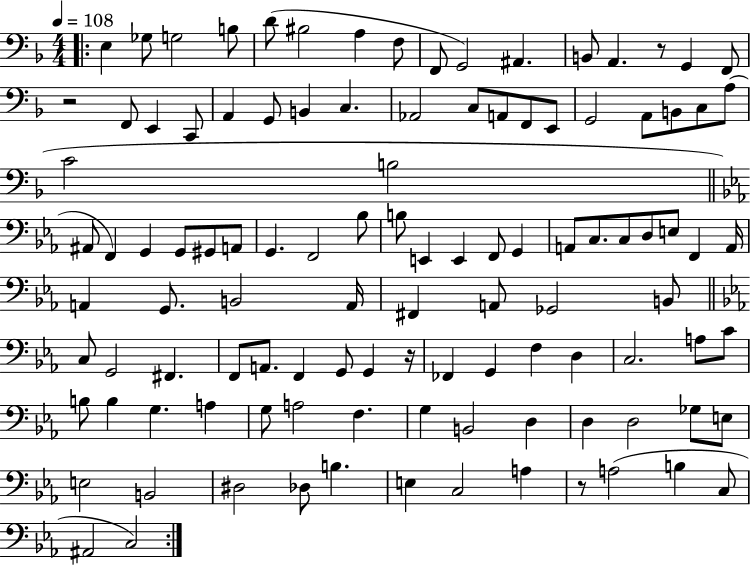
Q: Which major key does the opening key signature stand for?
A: F major